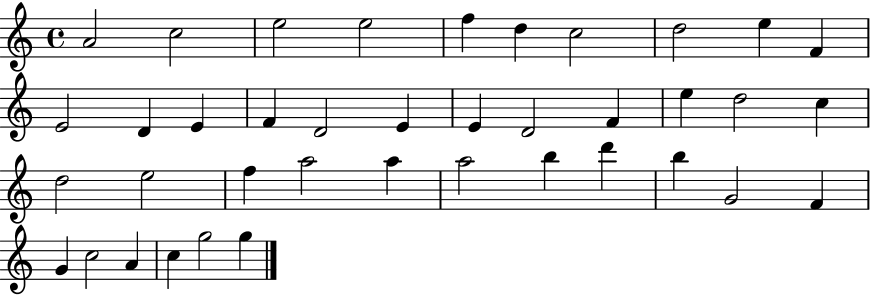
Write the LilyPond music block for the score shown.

{
  \clef treble
  \time 4/4
  \defaultTimeSignature
  \key c \major
  a'2 c''2 | e''2 e''2 | f''4 d''4 c''2 | d''2 e''4 f'4 | \break e'2 d'4 e'4 | f'4 d'2 e'4 | e'4 d'2 f'4 | e''4 d''2 c''4 | \break d''2 e''2 | f''4 a''2 a''4 | a''2 b''4 d'''4 | b''4 g'2 f'4 | \break g'4 c''2 a'4 | c''4 g''2 g''4 | \bar "|."
}